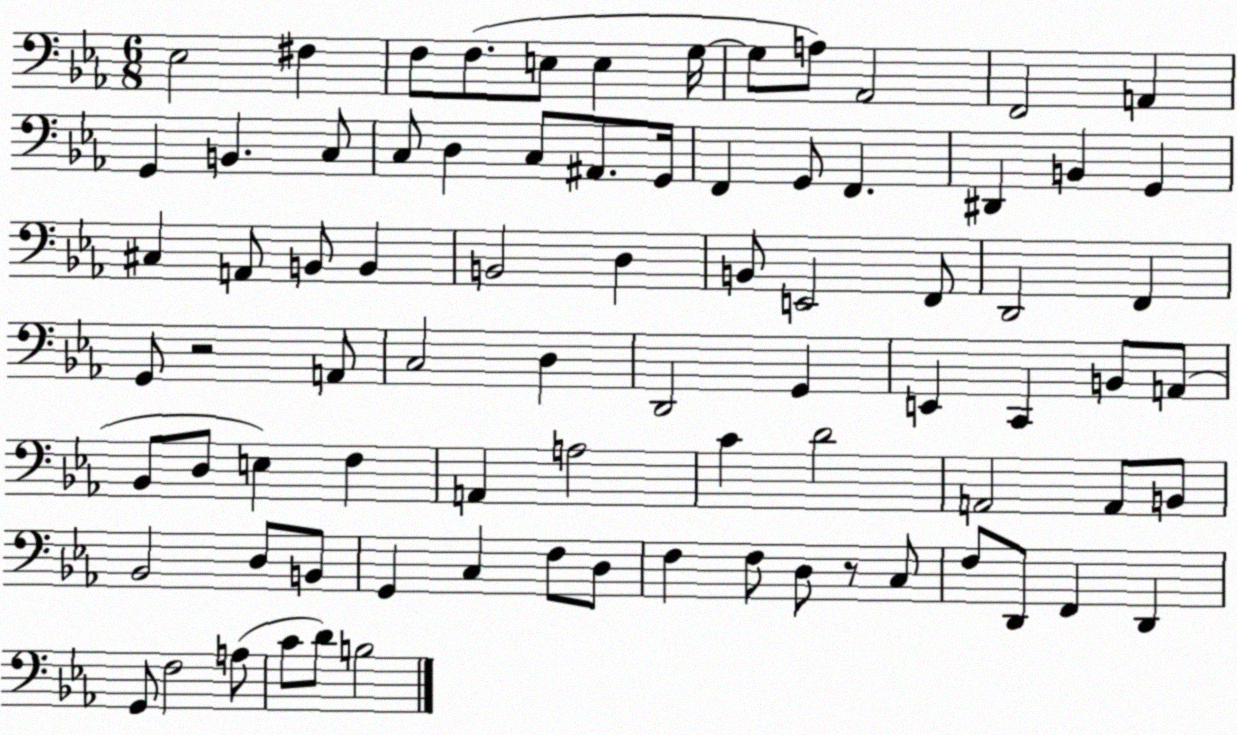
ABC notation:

X:1
T:
M:6/8
L:1/8
K:Eb clef=bass
E,4 ^F,2 | F, (F,3/2 =E, =E,2 G,/2- | G, =A,) _A,,4 | F,,4 =A,,2 |
G,,2 =B,,3 C, | C, D,2 C, ^A,,3/2 G,,/2 | F,,2 G,, F,,3 | ^D,,2 =B,,2 G,,2 |
^C,2 =A,, =B,, =B,,2 | =B,,4 D,2 | =B,, =E,,4 F,, | D,,4 F,,2 |
G,, z4 =A,, | C,4 D,2 | D,,4 G,,2 | =E,,2 C,,2 =B,, (=A,, |
B,, D, =E,2) F,2 | =A,,2 =A,4 | C2 D4 | =A,,4 =A,, =B,, |
B,,4 D, =B,, | G,,2 C,2 F, D, | F,2 F, D, z C, | F, D,, F,,2 D,,2 |
G,, F,4 (=A, | C D) =B,4 |]